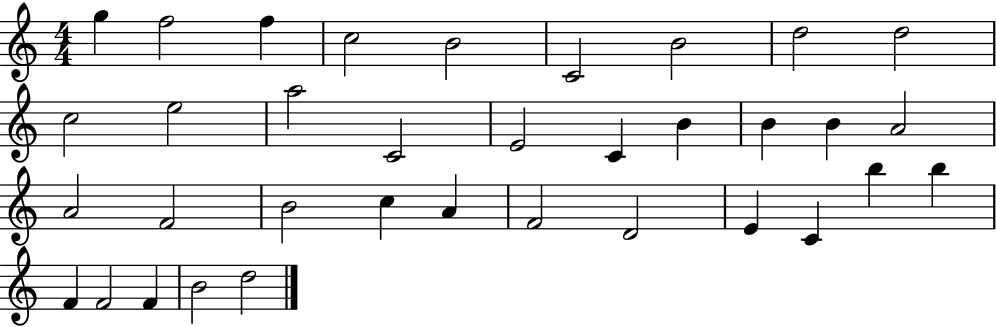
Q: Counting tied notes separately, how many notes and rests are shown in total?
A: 35